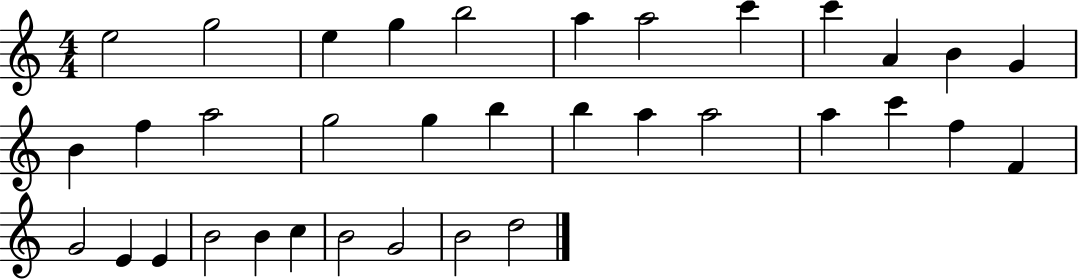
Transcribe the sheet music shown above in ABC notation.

X:1
T:
M:4/4
L:1/8
K:C
e4 g4 | e2 g2 b4 | a2 a4 c'2 | c'2 A2 B2 G2 |
B2 f2 a4 | g4 g2 b2 | b2 a2 a4 | a2 c'2 f2 F2 |
G4 E2 E2 | B4 B2 c2 | B4 G4 | B4 d4 |]